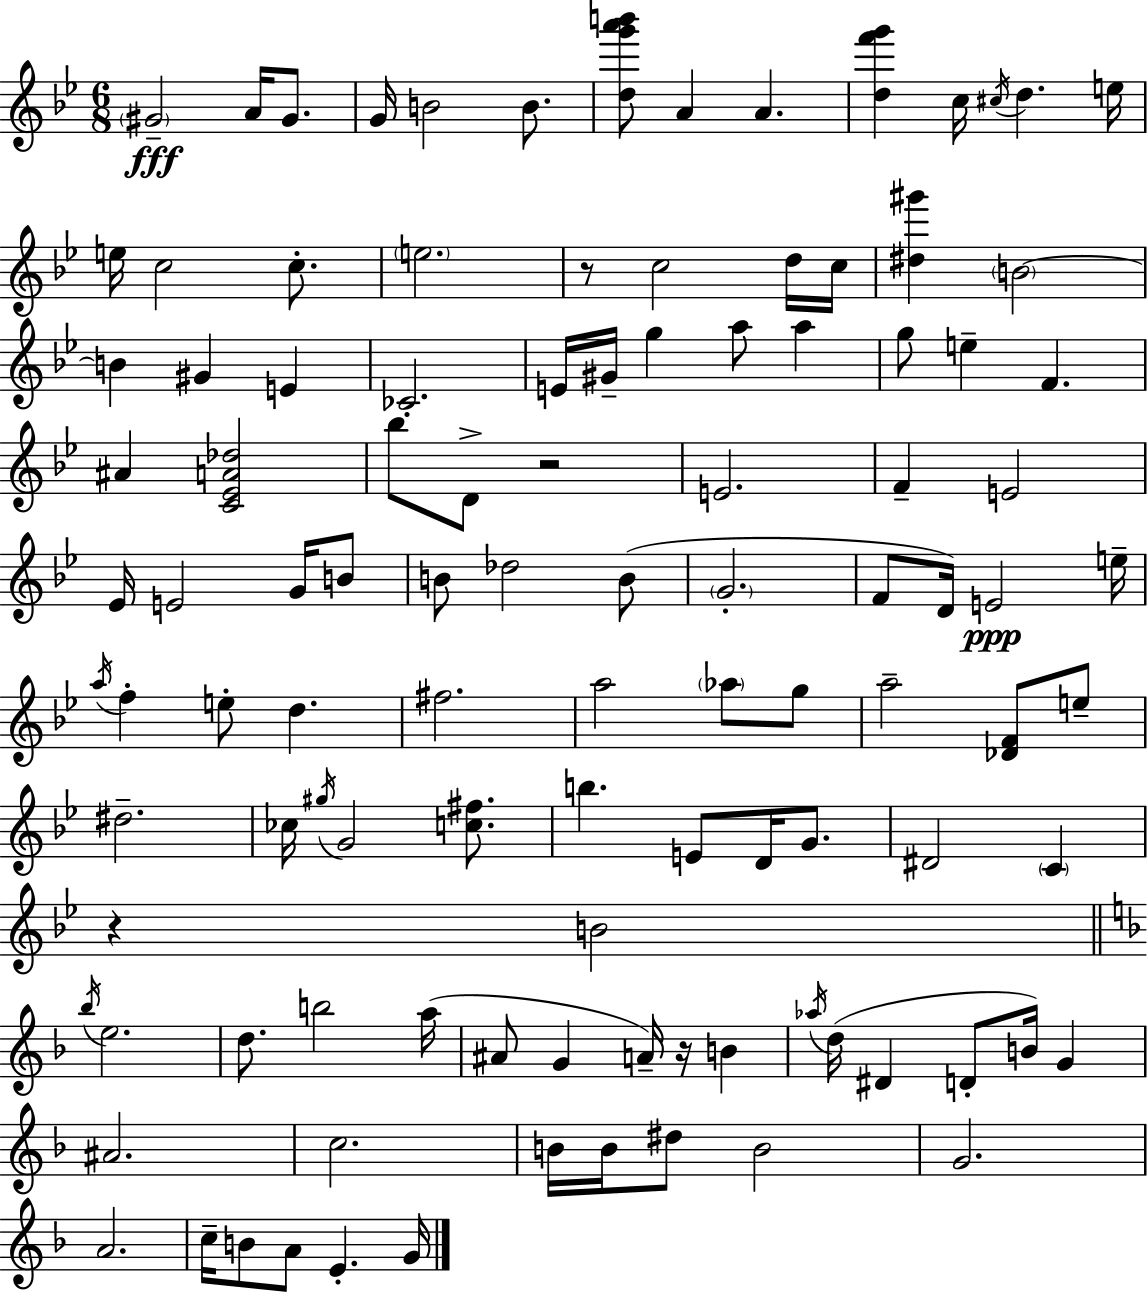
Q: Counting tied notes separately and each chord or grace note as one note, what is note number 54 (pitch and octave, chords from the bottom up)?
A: E5